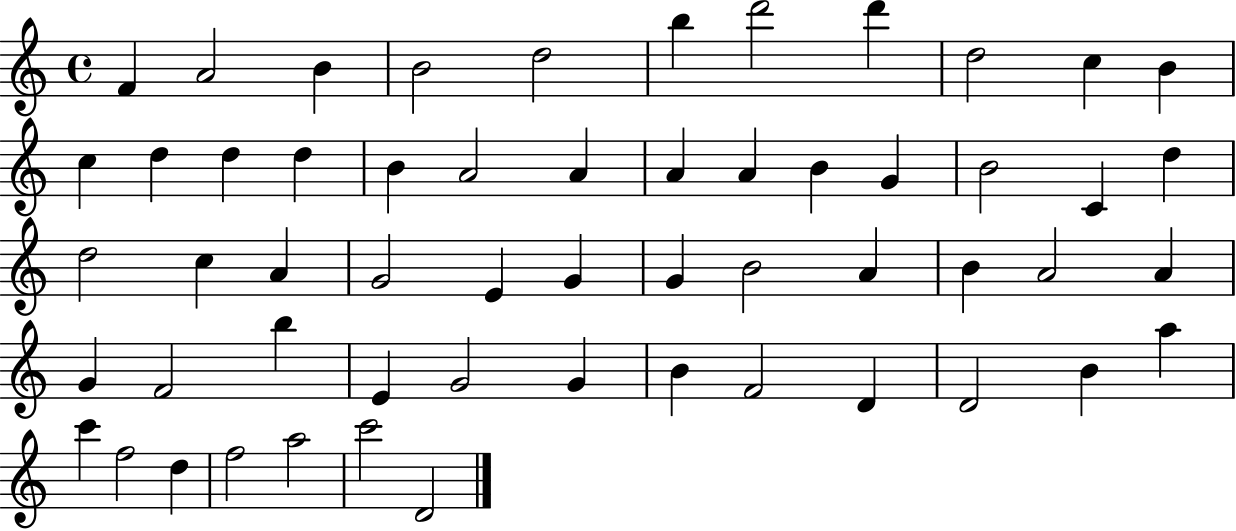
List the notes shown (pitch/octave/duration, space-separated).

F4/q A4/h B4/q B4/h D5/h B5/q D6/h D6/q D5/h C5/q B4/q C5/q D5/q D5/q D5/q B4/q A4/h A4/q A4/q A4/q B4/q G4/q B4/h C4/q D5/q D5/h C5/q A4/q G4/h E4/q G4/q G4/q B4/h A4/q B4/q A4/h A4/q G4/q F4/h B5/q E4/q G4/h G4/q B4/q F4/h D4/q D4/h B4/q A5/q C6/q F5/h D5/q F5/h A5/h C6/h D4/h